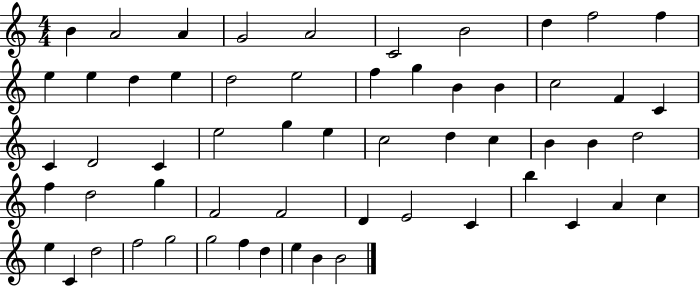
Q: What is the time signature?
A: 4/4